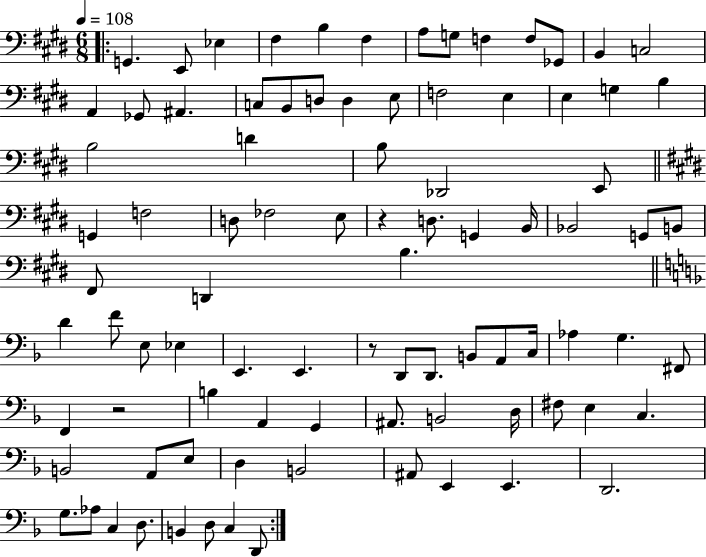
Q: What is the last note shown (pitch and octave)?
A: D2